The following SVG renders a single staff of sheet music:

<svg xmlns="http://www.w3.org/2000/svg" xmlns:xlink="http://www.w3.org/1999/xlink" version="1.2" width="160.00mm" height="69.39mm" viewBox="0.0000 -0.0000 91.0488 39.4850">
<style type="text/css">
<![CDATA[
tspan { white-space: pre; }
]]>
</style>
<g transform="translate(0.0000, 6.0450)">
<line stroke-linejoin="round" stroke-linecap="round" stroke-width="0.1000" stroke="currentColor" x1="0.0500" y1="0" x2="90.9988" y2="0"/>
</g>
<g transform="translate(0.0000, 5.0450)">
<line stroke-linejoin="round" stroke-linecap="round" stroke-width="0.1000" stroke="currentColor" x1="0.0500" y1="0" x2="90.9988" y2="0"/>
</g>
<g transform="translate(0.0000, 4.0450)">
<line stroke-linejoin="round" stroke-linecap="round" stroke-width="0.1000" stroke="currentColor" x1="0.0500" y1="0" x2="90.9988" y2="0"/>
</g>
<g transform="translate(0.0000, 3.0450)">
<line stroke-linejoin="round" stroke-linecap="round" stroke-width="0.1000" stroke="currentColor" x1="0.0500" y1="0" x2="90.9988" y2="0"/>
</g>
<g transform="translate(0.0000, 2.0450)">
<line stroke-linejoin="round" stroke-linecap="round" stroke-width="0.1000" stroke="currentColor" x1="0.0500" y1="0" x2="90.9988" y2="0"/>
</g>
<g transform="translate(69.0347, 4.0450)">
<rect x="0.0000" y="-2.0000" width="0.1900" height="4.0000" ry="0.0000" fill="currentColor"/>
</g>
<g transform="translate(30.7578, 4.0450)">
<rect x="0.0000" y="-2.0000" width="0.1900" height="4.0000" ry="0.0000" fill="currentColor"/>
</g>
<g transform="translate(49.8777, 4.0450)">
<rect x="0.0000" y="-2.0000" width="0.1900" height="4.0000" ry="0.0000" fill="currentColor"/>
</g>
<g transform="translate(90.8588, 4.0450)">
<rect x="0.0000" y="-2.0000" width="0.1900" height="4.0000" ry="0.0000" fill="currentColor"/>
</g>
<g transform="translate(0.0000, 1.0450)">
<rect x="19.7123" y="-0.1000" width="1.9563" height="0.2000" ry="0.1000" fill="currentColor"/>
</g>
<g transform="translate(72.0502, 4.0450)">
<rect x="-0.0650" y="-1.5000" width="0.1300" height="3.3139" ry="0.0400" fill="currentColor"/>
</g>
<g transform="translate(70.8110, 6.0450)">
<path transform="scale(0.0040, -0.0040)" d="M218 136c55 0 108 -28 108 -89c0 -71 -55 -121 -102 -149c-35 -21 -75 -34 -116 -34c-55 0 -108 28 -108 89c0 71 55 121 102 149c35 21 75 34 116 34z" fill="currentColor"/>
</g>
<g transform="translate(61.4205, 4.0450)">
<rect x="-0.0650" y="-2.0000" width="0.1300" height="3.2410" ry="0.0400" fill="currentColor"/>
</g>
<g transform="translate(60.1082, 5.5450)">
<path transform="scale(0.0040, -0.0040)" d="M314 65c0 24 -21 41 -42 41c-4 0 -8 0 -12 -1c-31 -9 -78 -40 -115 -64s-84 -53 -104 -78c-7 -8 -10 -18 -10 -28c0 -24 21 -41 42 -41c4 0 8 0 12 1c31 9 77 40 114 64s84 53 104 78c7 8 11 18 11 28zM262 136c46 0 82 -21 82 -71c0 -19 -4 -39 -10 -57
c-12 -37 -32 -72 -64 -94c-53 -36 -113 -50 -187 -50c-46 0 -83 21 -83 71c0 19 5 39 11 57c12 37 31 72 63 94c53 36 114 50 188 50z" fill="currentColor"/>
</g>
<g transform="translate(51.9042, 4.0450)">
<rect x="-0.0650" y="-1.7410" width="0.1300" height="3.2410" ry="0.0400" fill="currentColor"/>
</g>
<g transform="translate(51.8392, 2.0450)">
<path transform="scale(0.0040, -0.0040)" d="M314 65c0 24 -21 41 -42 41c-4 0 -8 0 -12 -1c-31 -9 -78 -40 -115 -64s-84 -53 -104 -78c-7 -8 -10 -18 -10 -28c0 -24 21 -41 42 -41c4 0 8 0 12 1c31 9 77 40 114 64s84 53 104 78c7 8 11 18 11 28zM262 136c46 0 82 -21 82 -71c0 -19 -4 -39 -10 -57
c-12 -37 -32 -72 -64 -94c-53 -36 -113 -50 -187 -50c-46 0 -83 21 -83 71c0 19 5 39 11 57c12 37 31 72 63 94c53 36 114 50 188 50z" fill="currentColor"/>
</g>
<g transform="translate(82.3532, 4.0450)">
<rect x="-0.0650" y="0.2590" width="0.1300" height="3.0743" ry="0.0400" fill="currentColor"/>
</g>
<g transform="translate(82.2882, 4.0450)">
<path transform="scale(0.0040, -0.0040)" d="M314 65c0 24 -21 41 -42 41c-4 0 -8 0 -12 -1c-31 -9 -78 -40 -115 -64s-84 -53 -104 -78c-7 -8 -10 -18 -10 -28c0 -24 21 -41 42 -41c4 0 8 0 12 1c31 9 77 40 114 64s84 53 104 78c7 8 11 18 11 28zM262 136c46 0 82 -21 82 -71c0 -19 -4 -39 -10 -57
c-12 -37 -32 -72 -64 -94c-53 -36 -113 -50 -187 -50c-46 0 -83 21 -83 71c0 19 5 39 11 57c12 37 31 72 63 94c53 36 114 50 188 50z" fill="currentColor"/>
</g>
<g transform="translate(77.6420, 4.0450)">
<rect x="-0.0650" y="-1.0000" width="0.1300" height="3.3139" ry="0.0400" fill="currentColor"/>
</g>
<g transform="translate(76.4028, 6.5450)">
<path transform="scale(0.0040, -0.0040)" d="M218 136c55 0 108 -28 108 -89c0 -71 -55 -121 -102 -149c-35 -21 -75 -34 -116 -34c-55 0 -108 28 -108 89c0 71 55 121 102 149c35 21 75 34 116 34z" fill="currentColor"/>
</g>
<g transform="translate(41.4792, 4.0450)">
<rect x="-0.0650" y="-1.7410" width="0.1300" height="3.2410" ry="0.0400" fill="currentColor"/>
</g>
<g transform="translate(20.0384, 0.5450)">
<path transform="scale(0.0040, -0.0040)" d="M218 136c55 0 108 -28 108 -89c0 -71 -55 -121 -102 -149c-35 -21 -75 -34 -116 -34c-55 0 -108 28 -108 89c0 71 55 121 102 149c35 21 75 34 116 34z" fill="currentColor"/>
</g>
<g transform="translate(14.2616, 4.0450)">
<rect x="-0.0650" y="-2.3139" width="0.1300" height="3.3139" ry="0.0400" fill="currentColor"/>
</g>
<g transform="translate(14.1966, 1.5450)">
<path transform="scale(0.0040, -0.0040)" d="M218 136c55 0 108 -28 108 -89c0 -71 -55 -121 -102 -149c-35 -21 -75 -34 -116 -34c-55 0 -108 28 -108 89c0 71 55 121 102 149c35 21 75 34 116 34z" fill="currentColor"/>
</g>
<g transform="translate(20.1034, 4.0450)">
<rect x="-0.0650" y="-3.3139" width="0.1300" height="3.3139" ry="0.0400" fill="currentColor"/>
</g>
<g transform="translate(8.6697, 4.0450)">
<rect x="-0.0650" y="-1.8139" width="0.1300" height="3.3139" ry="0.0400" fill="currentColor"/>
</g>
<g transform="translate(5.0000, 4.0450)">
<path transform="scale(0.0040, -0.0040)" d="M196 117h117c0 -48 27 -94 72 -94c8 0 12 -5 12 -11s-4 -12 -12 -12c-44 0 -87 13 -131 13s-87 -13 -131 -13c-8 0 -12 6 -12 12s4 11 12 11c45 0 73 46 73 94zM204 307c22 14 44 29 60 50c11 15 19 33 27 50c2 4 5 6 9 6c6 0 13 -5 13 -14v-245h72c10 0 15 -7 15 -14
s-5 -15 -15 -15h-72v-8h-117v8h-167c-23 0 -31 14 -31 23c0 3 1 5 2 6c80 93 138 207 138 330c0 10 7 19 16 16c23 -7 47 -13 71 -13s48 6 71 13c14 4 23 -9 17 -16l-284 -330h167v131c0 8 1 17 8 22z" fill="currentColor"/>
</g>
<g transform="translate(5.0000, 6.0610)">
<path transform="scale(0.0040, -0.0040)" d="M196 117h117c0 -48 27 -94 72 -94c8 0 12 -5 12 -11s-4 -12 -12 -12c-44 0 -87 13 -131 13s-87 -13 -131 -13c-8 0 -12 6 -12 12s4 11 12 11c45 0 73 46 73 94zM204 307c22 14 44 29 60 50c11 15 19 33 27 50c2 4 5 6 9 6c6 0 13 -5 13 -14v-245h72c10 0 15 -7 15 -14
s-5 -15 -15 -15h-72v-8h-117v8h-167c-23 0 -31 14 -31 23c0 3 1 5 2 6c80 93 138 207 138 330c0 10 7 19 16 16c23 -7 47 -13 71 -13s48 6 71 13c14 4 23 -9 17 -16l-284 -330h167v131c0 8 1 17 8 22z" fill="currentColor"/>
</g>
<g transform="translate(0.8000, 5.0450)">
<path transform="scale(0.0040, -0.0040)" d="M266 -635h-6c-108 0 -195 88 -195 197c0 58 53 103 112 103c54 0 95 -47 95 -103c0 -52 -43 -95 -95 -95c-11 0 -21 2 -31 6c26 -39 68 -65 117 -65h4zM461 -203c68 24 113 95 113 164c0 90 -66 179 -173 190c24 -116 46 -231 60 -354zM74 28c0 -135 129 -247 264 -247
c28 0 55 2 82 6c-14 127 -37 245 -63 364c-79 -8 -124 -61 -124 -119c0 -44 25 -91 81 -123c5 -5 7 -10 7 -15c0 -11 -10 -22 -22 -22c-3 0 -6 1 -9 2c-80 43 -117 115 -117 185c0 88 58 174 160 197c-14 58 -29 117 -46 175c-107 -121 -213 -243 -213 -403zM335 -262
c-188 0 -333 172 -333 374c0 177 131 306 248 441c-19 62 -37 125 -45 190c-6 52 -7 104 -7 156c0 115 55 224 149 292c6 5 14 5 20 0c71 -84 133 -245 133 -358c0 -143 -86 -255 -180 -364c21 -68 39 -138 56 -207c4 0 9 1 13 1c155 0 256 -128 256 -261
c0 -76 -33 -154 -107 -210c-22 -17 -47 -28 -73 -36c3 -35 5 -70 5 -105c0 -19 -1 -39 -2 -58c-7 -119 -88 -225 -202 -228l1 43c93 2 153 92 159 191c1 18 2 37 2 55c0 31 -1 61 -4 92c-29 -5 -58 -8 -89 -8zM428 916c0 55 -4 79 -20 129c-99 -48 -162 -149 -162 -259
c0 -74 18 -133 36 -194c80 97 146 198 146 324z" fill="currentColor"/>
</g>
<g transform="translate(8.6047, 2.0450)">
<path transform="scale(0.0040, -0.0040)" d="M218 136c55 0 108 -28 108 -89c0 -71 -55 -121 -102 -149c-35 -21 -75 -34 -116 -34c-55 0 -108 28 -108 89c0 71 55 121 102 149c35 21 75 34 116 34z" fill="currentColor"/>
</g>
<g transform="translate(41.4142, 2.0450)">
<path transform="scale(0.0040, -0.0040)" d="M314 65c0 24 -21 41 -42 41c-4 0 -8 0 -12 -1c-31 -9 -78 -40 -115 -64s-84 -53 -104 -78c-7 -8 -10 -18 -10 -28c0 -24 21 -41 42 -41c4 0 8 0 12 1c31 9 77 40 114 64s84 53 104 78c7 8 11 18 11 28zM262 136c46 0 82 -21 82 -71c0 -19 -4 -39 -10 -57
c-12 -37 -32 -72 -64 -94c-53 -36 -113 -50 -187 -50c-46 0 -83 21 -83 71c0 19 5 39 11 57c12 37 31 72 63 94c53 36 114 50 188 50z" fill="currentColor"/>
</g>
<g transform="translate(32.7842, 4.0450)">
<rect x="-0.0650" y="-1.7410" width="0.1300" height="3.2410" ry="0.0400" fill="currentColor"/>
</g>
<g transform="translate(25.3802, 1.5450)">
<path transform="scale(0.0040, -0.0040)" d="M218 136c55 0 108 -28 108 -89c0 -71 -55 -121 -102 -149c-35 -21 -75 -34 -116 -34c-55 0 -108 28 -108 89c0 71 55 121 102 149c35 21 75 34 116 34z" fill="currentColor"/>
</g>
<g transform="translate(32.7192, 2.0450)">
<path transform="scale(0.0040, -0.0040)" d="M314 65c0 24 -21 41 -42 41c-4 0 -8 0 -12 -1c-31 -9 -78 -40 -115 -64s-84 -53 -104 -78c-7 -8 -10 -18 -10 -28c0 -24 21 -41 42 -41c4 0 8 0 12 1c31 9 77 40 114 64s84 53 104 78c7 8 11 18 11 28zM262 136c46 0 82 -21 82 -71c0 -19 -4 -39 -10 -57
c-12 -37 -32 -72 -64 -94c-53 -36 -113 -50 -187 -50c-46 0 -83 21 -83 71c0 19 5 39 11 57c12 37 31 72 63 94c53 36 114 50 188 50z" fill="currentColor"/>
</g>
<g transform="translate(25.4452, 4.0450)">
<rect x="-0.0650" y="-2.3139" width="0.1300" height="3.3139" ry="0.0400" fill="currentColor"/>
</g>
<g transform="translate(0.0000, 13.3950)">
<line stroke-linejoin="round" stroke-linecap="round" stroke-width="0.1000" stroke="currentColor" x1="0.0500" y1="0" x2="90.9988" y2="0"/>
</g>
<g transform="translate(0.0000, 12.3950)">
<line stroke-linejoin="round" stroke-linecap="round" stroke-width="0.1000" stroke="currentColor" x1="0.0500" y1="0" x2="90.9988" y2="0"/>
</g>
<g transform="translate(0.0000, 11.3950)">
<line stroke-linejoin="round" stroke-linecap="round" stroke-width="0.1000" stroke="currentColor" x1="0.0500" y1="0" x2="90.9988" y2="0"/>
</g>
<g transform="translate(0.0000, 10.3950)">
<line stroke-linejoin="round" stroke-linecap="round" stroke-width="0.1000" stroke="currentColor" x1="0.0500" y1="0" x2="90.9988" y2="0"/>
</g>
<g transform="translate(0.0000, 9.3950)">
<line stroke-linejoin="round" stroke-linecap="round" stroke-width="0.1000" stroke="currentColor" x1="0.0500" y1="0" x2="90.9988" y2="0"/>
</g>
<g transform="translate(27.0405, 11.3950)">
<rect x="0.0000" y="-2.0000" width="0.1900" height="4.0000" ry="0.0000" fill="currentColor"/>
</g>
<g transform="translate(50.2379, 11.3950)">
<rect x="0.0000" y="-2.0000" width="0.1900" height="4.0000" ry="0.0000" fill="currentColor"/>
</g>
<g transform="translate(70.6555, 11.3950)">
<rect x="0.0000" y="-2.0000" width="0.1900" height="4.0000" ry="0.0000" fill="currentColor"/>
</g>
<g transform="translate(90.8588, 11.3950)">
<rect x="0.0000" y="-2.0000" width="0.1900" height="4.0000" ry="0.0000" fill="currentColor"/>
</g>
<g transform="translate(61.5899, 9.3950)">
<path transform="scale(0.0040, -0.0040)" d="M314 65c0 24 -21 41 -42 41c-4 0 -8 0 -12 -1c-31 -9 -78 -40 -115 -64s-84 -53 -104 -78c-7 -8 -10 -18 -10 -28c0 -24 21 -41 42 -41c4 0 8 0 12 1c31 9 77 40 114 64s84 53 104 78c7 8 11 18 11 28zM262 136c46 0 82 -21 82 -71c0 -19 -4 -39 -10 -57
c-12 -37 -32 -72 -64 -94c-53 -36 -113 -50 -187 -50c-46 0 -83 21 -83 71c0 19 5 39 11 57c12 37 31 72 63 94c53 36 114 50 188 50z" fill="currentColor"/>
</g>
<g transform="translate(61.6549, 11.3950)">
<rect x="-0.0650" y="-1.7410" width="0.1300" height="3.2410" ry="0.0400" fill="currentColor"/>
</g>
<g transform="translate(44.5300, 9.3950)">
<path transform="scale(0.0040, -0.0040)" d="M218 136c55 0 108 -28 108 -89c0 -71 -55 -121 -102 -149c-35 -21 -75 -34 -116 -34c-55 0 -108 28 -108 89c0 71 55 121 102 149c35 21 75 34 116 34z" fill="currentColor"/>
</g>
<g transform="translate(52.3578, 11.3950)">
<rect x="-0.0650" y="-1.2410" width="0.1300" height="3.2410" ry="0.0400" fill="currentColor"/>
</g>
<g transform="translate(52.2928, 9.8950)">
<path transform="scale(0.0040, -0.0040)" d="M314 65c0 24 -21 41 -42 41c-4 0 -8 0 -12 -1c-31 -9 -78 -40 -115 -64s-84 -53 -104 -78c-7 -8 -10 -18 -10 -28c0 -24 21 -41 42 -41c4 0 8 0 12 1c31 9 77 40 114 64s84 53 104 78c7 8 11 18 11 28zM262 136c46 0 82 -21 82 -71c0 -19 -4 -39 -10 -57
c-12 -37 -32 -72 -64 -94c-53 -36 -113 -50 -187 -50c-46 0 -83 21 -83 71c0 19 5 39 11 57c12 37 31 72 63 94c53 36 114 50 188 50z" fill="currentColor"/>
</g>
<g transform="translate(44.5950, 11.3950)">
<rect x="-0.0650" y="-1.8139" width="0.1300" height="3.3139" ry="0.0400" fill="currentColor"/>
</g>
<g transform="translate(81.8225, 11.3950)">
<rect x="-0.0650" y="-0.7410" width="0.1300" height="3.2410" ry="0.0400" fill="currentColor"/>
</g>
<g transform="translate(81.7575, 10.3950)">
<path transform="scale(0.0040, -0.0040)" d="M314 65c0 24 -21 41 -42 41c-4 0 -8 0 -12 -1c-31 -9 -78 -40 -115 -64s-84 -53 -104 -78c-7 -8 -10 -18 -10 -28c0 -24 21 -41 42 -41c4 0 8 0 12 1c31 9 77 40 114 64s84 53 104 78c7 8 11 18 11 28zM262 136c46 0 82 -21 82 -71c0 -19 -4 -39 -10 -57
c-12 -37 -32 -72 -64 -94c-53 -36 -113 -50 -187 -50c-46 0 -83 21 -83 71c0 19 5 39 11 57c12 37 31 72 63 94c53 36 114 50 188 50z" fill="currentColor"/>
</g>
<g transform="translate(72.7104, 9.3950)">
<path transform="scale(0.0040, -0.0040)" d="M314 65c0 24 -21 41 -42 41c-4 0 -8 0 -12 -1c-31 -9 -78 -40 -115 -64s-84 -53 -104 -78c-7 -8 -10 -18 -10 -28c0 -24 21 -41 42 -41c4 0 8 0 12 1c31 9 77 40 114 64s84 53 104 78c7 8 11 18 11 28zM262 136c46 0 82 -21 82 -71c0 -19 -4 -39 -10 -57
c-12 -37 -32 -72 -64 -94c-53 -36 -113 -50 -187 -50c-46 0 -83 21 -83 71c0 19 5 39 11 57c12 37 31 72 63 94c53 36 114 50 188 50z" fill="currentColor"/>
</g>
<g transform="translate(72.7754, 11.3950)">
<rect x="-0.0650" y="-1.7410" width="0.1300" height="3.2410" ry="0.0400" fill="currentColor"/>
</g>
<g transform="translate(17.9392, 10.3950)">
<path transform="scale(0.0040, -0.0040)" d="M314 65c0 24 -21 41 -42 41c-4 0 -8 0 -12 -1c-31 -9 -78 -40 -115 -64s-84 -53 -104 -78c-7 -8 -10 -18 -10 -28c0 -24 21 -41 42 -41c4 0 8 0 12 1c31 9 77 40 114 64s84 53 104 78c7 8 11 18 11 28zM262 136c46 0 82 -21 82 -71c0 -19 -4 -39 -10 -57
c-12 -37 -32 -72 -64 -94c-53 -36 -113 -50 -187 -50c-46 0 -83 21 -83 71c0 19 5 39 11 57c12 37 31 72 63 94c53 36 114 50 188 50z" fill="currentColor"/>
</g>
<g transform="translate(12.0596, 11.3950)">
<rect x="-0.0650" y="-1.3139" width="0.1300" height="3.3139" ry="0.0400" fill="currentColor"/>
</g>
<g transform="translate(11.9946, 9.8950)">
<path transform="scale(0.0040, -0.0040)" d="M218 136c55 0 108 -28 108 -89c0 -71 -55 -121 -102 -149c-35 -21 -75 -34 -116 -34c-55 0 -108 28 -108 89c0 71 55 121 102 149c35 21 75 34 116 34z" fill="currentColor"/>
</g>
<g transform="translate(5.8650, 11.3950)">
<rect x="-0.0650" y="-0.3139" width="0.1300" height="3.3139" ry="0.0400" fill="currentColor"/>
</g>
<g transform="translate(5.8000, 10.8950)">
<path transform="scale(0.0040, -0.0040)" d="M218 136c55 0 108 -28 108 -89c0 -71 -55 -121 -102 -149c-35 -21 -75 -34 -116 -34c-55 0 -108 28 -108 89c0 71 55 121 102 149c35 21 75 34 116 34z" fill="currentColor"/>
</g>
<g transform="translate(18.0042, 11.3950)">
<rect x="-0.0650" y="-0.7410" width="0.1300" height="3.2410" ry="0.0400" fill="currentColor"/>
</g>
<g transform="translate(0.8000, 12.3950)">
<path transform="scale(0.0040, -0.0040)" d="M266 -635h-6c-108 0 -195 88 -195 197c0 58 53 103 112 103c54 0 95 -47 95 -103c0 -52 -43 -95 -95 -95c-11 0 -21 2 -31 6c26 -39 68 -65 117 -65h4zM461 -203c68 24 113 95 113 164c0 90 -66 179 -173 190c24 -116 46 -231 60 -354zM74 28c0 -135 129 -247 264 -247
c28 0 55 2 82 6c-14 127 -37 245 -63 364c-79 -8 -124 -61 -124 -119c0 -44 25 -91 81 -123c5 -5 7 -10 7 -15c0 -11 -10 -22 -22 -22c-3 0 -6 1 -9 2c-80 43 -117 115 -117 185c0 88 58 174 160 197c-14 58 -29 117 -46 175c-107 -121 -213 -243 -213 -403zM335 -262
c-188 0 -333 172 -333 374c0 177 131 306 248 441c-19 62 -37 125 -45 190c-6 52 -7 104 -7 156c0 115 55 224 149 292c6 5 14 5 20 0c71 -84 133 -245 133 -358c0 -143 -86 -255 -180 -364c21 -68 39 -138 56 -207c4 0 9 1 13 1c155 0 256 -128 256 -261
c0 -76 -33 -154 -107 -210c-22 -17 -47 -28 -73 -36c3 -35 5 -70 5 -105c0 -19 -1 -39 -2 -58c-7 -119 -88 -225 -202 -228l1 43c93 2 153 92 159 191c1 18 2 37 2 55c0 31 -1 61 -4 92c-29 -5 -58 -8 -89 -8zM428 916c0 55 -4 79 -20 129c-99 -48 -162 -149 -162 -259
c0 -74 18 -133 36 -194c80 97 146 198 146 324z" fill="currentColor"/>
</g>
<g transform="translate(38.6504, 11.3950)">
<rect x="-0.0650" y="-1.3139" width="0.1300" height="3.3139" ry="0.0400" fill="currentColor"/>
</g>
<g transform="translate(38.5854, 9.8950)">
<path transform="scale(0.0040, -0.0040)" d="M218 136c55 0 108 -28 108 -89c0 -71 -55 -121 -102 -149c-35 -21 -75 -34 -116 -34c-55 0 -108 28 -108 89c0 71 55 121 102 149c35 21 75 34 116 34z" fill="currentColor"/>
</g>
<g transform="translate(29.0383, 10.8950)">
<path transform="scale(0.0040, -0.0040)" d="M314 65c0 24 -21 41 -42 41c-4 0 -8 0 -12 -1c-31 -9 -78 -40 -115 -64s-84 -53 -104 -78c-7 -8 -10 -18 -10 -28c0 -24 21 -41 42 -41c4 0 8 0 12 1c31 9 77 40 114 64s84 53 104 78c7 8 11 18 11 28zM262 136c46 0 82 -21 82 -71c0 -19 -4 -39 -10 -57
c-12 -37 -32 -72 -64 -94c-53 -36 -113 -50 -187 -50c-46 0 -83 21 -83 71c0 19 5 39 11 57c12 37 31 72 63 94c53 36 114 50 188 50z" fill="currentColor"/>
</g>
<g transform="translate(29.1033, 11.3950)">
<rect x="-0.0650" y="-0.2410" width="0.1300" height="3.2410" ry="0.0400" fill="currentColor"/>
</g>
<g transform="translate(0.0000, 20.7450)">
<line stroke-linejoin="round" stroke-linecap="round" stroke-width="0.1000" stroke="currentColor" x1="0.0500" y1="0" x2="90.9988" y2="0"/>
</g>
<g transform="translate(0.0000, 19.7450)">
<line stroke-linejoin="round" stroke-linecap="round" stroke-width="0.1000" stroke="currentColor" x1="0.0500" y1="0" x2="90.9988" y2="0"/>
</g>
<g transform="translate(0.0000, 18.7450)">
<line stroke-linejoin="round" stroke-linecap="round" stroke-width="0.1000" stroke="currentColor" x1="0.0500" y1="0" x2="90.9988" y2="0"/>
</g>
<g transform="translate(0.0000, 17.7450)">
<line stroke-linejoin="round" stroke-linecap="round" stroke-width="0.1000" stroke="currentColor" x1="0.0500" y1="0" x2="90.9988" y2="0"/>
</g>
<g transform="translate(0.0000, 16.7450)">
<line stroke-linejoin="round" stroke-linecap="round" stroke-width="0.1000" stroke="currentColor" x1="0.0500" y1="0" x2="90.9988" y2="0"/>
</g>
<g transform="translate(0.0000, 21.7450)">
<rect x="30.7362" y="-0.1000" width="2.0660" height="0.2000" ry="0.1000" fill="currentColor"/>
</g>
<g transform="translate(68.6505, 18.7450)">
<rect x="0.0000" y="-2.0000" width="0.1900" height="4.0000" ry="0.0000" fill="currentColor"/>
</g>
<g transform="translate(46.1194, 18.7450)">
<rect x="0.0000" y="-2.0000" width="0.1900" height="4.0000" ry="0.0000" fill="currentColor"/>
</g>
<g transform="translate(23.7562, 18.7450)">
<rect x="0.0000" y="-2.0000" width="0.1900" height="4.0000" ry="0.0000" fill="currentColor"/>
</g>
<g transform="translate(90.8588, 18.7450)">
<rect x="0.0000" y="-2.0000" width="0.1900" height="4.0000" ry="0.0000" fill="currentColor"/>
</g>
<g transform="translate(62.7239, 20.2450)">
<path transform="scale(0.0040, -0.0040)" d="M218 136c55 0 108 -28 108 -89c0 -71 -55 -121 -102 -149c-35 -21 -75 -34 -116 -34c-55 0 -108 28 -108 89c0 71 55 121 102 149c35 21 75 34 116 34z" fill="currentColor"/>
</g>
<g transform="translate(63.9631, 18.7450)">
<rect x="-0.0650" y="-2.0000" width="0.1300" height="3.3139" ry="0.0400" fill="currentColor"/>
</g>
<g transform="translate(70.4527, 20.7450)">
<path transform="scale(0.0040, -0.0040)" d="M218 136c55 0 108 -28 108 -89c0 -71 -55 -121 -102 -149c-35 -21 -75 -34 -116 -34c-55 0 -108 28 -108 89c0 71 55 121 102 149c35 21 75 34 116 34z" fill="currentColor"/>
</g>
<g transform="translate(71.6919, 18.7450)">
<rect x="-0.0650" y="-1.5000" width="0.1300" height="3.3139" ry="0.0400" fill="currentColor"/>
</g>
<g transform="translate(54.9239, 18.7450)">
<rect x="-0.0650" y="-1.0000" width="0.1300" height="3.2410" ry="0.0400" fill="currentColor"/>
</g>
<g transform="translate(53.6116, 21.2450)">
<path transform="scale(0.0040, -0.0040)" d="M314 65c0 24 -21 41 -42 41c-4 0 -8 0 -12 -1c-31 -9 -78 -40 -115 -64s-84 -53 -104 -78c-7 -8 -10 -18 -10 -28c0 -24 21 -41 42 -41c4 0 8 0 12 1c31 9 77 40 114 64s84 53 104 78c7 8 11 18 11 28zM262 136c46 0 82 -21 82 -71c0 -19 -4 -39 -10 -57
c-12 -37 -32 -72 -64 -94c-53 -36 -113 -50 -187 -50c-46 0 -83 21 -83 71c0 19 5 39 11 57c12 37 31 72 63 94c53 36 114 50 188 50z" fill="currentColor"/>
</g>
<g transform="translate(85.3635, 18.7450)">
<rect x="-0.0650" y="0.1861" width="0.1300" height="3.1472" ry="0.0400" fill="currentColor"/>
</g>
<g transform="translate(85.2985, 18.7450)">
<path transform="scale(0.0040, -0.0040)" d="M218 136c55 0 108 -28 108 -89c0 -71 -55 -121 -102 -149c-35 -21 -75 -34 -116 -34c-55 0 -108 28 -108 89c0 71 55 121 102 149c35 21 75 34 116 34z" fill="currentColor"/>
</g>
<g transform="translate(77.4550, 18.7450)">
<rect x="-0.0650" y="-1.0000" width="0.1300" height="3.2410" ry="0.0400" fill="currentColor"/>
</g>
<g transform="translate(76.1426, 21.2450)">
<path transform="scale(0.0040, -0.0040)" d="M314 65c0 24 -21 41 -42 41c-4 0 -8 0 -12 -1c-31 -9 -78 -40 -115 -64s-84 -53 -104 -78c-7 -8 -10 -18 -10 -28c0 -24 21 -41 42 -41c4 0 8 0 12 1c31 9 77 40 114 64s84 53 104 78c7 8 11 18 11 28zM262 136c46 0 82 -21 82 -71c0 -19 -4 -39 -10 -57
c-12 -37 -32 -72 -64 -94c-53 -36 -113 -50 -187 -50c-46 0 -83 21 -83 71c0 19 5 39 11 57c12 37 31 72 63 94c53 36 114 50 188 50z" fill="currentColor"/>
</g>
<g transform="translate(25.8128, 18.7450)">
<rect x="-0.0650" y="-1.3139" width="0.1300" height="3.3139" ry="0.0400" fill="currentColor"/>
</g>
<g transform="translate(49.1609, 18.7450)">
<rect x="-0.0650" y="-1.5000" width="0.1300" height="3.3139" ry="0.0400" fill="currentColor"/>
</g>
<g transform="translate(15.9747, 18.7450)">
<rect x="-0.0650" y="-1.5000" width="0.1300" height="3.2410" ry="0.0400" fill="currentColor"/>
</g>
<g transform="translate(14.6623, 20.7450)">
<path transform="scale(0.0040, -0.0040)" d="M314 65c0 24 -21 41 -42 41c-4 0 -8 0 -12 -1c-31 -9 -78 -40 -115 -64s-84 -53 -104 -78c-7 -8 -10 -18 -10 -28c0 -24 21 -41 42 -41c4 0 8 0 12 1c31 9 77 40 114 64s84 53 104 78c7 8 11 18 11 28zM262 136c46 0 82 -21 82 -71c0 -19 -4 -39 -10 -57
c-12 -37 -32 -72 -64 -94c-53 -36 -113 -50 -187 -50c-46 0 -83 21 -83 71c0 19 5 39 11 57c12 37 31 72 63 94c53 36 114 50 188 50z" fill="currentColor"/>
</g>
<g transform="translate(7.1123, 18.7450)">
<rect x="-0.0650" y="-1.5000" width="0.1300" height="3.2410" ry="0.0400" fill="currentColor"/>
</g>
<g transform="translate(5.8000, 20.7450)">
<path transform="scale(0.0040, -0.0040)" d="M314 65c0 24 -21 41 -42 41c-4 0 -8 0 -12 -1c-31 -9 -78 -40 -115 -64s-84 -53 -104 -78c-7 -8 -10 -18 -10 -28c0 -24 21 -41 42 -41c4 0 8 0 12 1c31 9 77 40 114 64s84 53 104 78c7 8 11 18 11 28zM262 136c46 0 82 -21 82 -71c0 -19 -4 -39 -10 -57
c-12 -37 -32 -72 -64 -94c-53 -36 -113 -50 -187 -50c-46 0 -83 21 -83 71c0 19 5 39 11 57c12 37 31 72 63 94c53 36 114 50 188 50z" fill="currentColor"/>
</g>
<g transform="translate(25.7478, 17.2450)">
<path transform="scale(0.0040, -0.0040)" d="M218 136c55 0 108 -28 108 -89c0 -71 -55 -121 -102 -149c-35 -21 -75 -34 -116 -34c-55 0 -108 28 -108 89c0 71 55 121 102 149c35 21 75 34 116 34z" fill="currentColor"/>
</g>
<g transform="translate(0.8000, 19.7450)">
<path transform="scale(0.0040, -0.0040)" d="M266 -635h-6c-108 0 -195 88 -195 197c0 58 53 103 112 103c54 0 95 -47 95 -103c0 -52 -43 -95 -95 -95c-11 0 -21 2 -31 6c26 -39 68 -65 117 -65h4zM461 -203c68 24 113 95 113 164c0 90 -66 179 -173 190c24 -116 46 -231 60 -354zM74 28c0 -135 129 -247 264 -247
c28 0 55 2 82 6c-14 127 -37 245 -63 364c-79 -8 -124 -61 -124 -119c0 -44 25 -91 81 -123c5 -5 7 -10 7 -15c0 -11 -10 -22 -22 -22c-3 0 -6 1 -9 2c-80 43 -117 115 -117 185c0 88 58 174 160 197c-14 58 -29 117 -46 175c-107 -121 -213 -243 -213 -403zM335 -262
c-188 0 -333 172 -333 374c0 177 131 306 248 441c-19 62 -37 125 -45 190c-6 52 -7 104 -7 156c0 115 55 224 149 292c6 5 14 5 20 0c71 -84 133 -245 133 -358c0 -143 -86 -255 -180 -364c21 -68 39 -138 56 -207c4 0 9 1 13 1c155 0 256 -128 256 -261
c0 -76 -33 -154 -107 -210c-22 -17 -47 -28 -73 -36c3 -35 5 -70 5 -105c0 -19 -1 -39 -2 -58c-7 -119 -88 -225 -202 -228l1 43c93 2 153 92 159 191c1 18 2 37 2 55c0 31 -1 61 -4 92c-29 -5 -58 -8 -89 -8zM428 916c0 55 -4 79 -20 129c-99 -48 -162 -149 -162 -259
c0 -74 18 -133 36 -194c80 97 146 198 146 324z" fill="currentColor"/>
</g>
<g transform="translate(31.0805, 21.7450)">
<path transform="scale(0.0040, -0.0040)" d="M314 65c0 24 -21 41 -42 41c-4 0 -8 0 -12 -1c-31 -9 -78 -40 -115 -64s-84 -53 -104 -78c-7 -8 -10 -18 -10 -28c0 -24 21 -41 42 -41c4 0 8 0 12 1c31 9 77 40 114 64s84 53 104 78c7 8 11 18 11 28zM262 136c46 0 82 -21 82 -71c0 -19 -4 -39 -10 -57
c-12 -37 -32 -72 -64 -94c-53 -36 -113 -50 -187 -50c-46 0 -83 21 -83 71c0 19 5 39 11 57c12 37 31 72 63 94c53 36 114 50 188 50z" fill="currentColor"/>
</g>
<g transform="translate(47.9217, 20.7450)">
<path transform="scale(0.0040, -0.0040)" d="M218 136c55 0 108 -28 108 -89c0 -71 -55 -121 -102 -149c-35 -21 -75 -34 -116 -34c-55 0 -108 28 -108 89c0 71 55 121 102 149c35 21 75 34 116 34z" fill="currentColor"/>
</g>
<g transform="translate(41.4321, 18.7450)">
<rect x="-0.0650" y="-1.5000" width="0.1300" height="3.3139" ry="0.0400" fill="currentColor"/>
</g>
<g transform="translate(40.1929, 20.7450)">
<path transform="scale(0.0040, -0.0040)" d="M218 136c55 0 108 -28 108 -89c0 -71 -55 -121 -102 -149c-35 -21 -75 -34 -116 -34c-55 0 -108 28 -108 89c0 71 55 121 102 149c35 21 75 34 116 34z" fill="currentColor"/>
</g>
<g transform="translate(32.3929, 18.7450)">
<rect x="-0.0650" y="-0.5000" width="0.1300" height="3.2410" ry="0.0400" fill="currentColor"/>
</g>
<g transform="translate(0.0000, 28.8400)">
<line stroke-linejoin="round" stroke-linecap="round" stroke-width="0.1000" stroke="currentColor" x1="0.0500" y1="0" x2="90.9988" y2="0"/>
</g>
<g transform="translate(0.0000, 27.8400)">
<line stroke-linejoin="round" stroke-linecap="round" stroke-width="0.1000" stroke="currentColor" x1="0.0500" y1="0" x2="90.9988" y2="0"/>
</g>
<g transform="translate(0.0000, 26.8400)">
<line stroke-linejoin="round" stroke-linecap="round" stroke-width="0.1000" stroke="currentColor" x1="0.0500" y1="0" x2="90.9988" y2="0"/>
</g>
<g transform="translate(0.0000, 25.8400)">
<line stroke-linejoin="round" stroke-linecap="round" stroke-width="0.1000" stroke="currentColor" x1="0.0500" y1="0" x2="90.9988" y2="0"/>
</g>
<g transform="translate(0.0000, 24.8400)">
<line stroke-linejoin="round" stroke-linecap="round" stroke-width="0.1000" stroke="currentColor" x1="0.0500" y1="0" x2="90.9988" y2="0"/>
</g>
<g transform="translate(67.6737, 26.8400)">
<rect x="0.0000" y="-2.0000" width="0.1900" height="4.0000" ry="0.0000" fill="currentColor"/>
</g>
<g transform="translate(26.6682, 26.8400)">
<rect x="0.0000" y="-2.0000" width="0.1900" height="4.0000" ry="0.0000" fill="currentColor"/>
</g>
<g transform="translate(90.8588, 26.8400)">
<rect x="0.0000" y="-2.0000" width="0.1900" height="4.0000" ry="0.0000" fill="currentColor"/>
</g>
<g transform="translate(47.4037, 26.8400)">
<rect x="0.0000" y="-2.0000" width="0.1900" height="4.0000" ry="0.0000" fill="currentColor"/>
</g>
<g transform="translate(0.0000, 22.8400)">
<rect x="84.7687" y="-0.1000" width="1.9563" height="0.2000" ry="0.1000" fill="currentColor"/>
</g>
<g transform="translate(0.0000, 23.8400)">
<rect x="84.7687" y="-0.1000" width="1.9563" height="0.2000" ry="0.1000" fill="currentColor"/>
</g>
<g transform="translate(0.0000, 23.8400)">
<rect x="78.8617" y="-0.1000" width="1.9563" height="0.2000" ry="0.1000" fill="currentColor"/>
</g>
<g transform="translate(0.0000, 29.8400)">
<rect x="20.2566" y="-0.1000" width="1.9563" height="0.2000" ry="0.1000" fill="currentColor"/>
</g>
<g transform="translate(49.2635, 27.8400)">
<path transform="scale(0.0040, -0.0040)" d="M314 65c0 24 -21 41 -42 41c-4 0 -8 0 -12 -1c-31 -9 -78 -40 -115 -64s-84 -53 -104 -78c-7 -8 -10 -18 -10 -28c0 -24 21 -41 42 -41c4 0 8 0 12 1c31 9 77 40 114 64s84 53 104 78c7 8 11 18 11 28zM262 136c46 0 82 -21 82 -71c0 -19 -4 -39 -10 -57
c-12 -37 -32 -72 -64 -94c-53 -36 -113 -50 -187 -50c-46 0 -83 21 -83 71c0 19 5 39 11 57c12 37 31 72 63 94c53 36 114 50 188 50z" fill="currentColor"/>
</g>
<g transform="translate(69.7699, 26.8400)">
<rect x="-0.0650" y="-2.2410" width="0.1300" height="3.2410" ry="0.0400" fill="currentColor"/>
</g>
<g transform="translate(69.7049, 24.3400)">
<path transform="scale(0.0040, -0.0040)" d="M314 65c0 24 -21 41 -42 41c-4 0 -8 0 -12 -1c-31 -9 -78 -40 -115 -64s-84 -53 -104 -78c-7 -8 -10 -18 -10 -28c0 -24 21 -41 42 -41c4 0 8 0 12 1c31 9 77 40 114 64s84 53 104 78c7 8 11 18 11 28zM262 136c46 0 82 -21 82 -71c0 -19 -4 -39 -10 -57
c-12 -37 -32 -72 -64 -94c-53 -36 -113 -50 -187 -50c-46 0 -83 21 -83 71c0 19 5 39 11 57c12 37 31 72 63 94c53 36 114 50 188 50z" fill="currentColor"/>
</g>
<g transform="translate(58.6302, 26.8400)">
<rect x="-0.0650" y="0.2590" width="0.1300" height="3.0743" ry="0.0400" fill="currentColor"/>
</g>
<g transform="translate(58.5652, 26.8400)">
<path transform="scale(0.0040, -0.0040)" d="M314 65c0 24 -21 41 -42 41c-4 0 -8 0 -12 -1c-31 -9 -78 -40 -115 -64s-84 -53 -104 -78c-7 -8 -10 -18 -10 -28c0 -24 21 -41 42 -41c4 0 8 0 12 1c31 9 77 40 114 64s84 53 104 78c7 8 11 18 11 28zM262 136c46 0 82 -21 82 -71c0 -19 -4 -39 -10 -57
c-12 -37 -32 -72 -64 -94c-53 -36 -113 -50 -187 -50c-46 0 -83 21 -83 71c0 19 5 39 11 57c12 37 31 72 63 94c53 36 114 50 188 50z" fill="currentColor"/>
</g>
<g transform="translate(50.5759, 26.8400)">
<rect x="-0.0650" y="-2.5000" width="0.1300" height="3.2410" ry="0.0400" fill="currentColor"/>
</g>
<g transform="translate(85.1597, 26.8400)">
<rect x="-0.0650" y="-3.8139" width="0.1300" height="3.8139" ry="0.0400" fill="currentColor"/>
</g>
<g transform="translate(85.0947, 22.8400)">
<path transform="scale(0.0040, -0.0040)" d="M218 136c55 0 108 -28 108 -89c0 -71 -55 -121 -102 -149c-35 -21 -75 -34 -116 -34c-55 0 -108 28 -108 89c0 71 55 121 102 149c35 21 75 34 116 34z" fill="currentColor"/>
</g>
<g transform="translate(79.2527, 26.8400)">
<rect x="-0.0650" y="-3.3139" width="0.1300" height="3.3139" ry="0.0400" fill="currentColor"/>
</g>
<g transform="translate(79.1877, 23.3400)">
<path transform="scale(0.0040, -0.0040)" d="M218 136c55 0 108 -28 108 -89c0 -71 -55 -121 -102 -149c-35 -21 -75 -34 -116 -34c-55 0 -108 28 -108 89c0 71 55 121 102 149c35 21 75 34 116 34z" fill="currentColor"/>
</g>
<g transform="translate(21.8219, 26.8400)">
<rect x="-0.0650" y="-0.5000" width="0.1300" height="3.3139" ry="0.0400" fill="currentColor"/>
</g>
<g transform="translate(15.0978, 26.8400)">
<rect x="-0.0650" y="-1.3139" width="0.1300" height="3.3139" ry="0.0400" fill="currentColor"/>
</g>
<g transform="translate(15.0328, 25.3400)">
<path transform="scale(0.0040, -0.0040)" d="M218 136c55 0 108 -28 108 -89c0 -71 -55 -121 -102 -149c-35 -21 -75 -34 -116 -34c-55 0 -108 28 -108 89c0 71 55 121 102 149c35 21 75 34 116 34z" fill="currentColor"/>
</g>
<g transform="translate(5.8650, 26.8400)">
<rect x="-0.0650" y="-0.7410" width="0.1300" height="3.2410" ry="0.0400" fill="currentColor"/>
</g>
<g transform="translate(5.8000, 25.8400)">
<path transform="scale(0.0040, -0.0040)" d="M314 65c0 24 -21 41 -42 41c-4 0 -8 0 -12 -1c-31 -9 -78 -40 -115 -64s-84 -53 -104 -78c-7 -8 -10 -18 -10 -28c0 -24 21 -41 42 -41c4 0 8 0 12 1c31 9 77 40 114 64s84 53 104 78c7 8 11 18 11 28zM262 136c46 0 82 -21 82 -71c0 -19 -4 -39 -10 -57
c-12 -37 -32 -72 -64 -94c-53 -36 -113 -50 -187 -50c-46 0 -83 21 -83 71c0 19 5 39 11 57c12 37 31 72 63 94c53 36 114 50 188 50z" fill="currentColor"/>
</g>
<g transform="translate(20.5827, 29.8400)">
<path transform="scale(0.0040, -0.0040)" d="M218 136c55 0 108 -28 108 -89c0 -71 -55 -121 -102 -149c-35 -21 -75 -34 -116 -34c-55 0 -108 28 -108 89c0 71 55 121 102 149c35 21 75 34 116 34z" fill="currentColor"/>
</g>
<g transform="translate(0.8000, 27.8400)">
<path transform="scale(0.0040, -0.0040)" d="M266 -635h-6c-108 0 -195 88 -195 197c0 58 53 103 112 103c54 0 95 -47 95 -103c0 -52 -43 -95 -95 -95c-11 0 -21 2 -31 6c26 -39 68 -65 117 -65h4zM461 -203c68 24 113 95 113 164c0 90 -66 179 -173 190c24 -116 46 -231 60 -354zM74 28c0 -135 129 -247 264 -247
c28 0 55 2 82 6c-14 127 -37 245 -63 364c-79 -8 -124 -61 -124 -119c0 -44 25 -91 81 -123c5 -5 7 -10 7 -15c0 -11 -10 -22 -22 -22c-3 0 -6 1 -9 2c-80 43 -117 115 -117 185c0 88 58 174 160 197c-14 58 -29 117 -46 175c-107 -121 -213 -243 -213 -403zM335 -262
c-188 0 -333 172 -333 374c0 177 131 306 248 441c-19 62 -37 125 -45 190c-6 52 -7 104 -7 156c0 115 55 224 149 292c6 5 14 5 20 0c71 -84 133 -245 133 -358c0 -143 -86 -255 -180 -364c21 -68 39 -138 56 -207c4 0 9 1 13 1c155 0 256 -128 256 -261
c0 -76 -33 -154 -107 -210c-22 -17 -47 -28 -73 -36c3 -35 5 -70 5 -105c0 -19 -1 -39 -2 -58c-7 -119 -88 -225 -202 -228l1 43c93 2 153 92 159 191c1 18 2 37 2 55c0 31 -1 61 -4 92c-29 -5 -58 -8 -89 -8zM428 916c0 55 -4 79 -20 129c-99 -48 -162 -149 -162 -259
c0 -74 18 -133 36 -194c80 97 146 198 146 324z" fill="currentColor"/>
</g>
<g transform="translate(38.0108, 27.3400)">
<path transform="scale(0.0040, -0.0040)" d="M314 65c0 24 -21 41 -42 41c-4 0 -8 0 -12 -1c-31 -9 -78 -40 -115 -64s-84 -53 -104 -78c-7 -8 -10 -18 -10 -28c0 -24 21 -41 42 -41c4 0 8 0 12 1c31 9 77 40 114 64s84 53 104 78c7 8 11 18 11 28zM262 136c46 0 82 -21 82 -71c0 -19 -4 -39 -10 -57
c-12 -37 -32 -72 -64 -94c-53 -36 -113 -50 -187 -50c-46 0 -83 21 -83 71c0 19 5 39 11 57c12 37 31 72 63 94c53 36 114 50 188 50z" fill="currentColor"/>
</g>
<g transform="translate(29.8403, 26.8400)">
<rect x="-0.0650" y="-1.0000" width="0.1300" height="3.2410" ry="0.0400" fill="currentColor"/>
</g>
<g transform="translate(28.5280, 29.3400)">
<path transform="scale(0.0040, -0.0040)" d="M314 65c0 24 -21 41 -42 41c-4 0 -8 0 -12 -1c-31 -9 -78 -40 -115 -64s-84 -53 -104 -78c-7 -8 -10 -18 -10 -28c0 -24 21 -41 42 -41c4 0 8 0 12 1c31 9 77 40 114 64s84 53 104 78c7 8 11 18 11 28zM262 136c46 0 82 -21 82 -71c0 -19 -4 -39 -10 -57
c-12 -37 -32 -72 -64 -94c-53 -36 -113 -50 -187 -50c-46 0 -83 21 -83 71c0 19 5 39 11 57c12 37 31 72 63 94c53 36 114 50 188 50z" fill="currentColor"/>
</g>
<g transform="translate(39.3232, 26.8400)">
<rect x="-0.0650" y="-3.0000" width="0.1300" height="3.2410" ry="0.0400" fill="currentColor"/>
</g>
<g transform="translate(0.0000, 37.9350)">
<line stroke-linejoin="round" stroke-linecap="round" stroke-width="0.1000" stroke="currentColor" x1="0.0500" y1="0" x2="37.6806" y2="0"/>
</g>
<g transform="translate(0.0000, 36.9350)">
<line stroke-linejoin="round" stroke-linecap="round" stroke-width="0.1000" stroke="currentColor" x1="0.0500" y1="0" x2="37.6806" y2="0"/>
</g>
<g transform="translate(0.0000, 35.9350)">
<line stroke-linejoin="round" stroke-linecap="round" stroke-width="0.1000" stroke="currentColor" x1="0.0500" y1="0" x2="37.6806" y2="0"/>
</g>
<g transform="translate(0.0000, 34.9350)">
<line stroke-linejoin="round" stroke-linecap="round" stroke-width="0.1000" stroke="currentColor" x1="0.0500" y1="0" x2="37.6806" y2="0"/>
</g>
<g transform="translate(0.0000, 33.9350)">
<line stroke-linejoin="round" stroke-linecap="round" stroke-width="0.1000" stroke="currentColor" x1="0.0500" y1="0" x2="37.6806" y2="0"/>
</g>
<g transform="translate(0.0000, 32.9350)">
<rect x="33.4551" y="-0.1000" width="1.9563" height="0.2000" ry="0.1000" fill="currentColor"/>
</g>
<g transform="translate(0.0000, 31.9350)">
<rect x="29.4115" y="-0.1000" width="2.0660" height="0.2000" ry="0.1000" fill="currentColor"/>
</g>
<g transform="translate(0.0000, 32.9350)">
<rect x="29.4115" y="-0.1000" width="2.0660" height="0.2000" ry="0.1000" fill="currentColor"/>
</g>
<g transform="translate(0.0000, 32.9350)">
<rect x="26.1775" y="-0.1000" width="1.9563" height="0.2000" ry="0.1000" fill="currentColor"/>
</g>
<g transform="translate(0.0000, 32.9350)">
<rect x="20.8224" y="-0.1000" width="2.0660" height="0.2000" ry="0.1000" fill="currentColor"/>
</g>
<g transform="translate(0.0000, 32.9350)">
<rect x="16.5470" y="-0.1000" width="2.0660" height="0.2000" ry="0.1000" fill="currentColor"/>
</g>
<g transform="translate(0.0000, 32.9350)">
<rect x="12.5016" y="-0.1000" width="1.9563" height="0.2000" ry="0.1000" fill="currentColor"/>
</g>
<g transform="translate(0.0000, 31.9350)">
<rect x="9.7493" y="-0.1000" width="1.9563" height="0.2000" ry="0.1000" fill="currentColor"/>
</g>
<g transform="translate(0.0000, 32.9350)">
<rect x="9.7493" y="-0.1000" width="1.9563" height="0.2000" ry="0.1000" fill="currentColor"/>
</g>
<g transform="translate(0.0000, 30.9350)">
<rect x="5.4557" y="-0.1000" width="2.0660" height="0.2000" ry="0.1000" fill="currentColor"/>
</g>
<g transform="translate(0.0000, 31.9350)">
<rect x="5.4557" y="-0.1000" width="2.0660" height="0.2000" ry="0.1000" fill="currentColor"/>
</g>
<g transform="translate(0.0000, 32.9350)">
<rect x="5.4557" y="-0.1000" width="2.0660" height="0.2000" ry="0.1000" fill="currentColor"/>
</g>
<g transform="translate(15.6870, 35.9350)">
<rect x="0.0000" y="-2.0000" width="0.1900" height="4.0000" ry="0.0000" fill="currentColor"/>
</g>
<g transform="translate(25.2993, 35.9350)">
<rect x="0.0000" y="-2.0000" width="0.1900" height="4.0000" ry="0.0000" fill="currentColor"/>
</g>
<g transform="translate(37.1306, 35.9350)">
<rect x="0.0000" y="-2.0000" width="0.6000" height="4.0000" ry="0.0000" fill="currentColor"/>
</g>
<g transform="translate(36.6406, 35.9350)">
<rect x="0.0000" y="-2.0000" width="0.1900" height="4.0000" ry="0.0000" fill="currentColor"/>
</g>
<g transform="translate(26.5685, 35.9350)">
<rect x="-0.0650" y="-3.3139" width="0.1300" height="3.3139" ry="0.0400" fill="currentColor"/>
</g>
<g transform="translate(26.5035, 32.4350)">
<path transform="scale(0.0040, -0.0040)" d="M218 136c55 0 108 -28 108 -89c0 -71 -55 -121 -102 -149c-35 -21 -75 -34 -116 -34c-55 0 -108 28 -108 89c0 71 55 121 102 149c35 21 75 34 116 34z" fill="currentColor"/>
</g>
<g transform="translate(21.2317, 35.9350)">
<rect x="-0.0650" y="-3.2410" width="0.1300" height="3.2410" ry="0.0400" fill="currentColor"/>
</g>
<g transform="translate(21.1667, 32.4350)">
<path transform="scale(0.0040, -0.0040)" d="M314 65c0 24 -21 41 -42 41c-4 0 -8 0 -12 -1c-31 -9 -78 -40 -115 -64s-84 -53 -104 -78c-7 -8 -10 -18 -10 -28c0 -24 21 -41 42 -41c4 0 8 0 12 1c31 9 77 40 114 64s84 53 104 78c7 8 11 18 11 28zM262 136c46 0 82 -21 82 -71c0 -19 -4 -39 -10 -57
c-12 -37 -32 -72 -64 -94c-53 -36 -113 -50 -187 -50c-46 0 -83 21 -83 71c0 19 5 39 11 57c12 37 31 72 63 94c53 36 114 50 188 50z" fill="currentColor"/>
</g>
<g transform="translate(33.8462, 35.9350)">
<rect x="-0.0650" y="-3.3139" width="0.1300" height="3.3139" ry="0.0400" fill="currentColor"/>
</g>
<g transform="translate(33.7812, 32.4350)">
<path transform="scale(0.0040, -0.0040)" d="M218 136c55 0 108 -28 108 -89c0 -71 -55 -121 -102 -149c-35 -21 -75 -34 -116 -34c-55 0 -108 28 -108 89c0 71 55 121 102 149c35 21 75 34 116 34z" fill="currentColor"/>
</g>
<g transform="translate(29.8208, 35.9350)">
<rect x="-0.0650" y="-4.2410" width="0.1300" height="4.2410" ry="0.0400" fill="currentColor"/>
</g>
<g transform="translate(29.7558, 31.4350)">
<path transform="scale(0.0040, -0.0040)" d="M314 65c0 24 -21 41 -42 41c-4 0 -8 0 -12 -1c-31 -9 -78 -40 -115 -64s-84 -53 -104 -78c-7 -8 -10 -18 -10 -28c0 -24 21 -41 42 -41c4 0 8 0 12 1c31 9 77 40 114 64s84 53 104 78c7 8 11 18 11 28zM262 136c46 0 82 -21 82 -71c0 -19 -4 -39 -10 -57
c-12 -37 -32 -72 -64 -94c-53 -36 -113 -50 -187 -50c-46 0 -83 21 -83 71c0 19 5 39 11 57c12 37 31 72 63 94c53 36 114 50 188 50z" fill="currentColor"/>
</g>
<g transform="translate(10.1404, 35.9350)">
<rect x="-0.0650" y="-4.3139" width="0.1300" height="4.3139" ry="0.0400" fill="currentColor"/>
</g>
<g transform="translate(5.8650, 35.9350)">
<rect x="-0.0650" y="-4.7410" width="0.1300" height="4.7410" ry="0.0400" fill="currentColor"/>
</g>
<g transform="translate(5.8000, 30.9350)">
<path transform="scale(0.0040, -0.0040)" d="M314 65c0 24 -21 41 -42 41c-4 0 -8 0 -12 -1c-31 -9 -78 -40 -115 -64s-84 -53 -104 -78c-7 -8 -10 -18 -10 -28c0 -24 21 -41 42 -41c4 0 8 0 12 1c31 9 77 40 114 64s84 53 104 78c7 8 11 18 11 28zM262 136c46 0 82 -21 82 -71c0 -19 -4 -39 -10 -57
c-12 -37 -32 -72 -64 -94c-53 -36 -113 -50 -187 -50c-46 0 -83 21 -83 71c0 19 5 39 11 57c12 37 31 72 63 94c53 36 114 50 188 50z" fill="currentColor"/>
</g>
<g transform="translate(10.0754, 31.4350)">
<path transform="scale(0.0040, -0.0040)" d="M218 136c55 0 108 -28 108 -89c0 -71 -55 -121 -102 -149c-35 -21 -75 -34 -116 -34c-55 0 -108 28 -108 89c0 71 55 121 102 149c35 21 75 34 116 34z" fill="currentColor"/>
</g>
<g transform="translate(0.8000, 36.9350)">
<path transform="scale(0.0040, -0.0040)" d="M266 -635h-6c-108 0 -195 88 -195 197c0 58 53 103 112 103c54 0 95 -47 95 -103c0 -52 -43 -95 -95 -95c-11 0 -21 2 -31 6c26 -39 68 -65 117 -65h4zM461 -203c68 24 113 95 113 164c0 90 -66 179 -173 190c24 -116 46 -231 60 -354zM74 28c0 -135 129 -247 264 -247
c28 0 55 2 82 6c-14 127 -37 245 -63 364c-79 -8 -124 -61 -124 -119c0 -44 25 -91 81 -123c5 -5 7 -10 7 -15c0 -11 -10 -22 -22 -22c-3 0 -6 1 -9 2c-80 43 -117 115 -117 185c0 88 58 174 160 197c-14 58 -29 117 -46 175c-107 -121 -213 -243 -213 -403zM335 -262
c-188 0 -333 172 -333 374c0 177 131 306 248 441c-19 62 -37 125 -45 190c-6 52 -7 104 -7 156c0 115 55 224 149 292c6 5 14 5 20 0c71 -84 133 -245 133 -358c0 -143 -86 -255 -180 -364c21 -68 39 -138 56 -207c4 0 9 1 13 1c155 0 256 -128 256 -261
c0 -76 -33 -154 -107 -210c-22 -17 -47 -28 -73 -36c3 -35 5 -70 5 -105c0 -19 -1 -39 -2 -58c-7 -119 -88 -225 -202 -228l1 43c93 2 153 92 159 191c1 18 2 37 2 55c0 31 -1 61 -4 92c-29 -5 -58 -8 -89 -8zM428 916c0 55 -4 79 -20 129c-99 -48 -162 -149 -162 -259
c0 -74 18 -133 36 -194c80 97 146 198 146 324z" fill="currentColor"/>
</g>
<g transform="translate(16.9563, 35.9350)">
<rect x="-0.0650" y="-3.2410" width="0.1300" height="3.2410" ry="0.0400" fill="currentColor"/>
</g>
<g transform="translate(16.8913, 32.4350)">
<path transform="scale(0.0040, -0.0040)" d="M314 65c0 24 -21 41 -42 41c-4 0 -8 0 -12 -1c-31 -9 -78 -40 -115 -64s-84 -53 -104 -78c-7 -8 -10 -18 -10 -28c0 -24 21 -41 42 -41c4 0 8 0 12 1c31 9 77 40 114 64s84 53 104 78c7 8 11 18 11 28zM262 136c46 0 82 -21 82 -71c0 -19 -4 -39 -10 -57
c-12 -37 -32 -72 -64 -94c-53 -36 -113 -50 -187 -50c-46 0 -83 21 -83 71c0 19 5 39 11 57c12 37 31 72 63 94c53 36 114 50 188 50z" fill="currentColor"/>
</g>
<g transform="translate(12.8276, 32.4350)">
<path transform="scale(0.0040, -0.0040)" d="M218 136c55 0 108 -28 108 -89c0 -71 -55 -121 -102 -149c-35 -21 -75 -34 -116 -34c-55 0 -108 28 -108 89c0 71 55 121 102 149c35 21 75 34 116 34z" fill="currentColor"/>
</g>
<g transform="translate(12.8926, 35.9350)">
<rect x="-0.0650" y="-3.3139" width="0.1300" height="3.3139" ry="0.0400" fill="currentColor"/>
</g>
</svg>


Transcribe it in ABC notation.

X:1
T:
M:4/4
L:1/8
K:C
f2 g2 b2 g2 | f4 f4 | f4 F4 | E2 D2 B4 |
c2 e2 d4 | c4 e2 f2 | e4 f4 | f4 d4 |
E4 E4 | e2 C4 E2 | E2 D4 F2 | E2 D4 B2 |
d4 e2 C2 | D4 A4 | G4 B4 | g4 b2 c'2 |
e'4 d'2 b2 | b4 b4 | b2 d'4 b2 |]